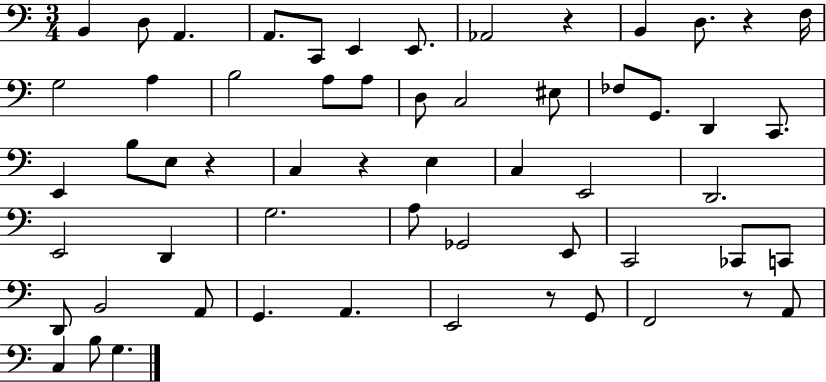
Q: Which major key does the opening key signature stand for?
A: C major